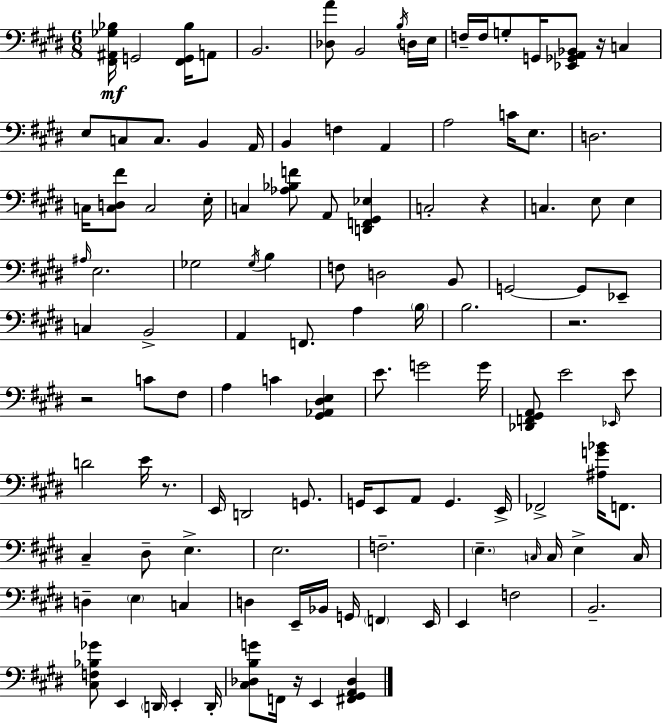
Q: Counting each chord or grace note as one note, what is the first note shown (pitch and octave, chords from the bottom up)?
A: [F#2,A#2,Gb3,Bb3]